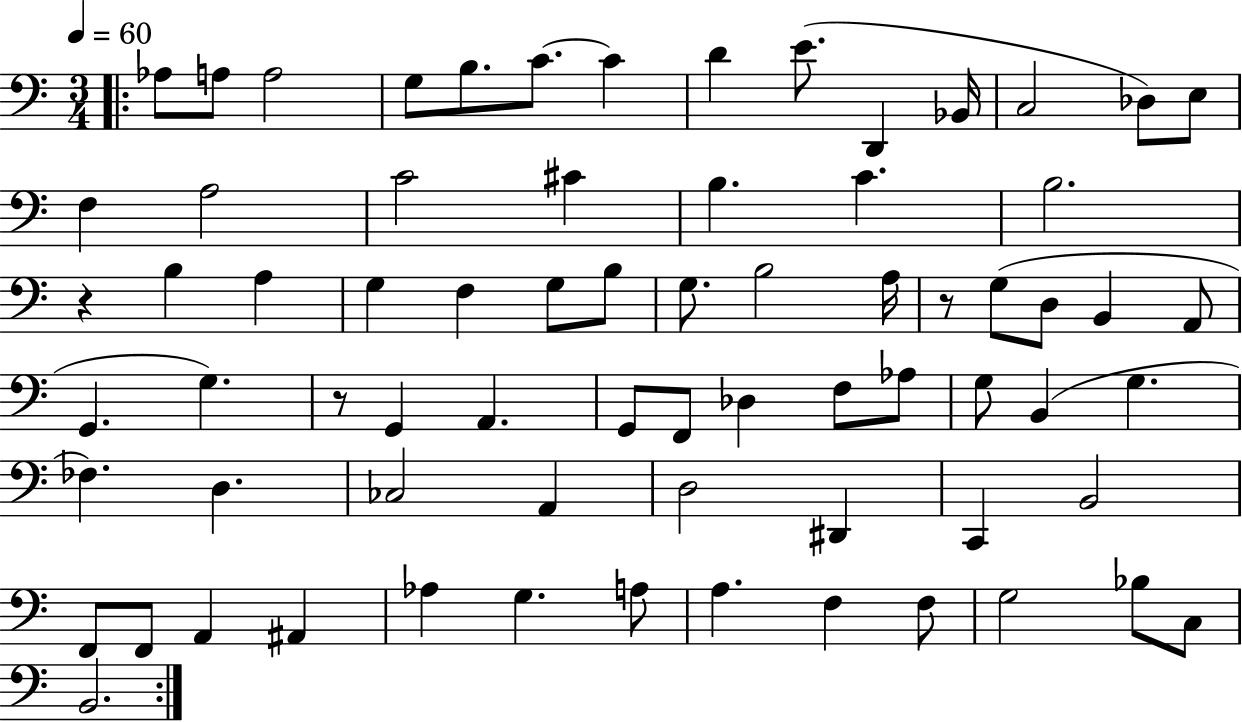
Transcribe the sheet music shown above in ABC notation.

X:1
T:
M:3/4
L:1/8
Q:1/4=60
K:C clef=bass
|: _A, =A, =A,4 | G, B,3/2 C3/2- C2 | D2 (E3/2 D,,2 _B,,/2 | C,4 _D,) E, |
F,2 A,4 | C4 ^C2 | B,3 C3 | B,6 |
z2 B,2 A,2 | G,2 F,2 G, B, | G,3/2 B,4 A,/2 | z (G, D, B,,2 A,, |
G,,3 G,3) | z G,,2 A,,3 | G,, F,, _D,2 F, _A, | G, (B,,2 G,3 |
_F,3) D,3 | _C,4 A,,2 | D,4 ^D,,2 | C,,2 B,,4 |
F,, F,, A,,2 ^A,,2 | _A,2 G,3 =A, | A,3 F,2 F, | G,4 _B, C, |
B,,6 :|